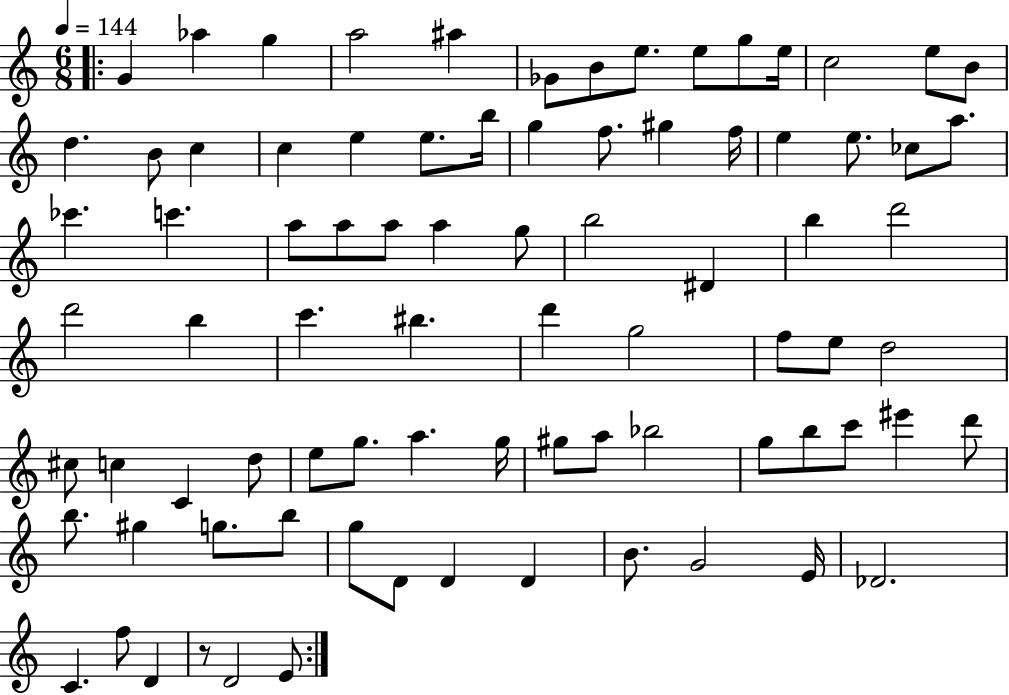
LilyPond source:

{
  \clef treble
  \numericTimeSignature
  \time 6/8
  \key c \major
  \tempo 4 = 144
  \repeat volta 2 { \bar ".|:" g'4 aes''4 g''4 | a''2 ais''4 | ges'8 b'8 e''8. e''8 g''8 e''16 | c''2 e''8 b'8 | \break d''4. b'8 c''4 | c''4 e''4 e''8. b''16 | g''4 f''8. gis''4 f''16 | e''4 e''8. ces''8 a''8. | \break ces'''4. c'''4. | a''8 a''8 a''8 a''4 g''8 | b''2 dis'4 | b''4 d'''2 | \break d'''2 b''4 | c'''4. bis''4. | d'''4 g''2 | f''8 e''8 d''2 | \break cis''8 c''4 c'4 d''8 | e''8 g''8. a''4. g''16 | gis''8 a''8 bes''2 | g''8 b''8 c'''8 eis'''4 d'''8 | \break b''8. gis''4 g''8. b''8 | g''8 d'8 d'4 d'4 | b'8. g'2 e'16 | des'2. | \break c'4. f''8 d'4 | r8 d'2 e'8 | }
}